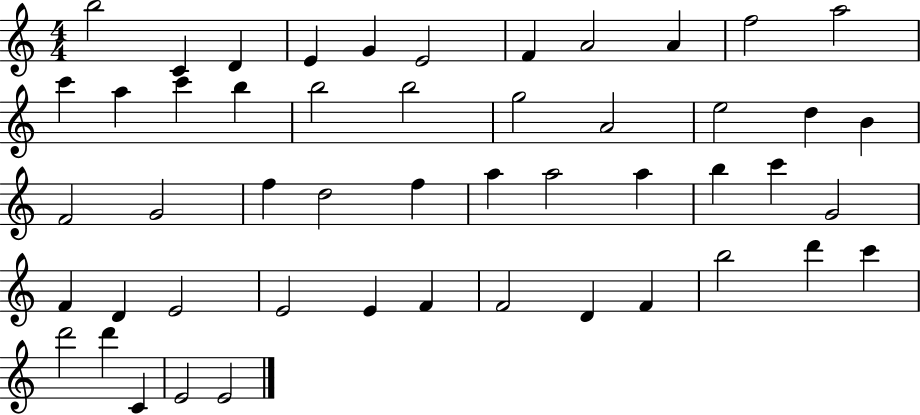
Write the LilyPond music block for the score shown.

{
  \clef treble
  \numericTimeSignature
  \time 4/4
  \key c \major
  b''2 c'4 d'4 | e'4 g'4 e'2 | f'4 a'2 a'4 | f''2 a''2 | \break c'''4 a''4 c'''4 b''4 | b''2 b''2 | g''2 a'2 | e''2 d''4 b'4 | \break f'2 g'2 | f''4 d''2 f''4 | a''4 a''2 a''4 | b''4 c'''4 g'2 | \break f'4 d'4 e'2 | e'2 e'4 f'4 | f'2 d'4 f'4 | b''2 d'''4 c'''4 | \break d'''2 d'''4 c'4 | e'2 e'2 | \bar "|."
}